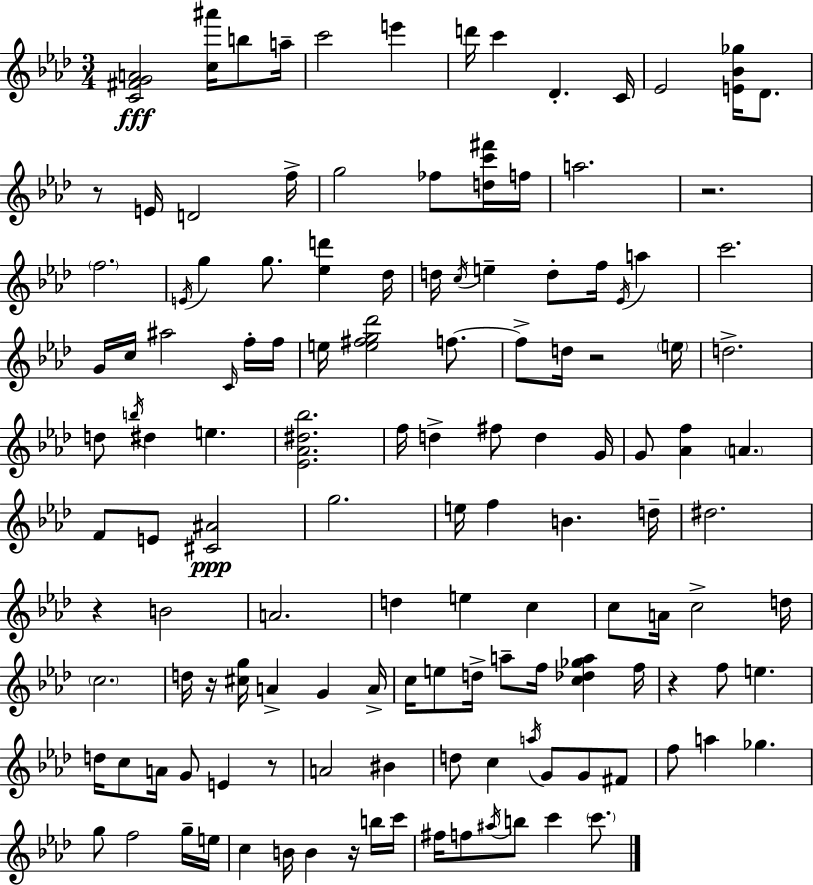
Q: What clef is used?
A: treble